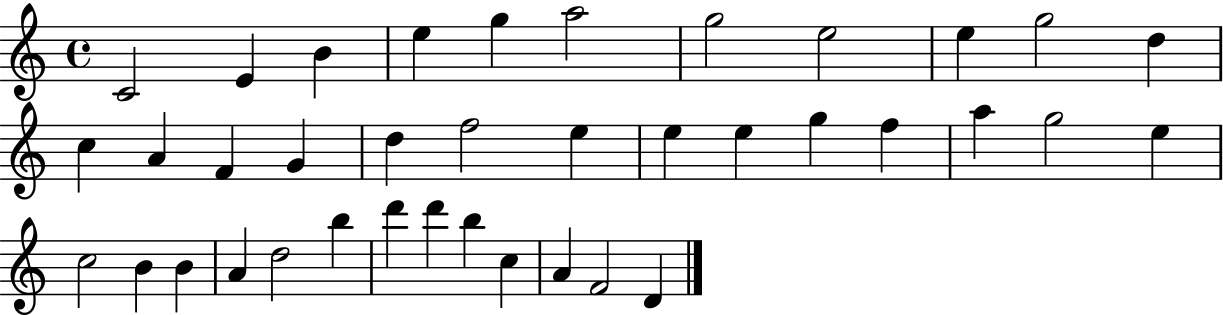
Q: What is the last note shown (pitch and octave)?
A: D4